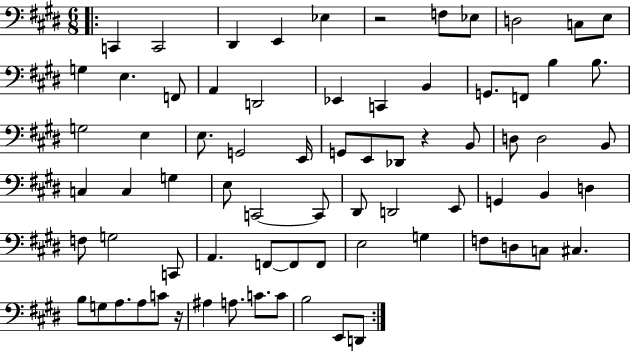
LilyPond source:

{
  \clef bass
  \numericTimeSignature
  \time 6/8
  \key e \major
  \repeat volta 2 { \bar ".|:" c,4 c,2 | dis,4 e,4 ees4 | r2 f8 ees8 | d2 c8 e8 | \break g4 e4. f,8 | a,4 d,2 | ees,4 c,4 b,4 | g,8. f,8 b4 b8. | \break g2 e4 | e8. g,2 e,16 | g,8 e,8 des,8 r4 b,8 | d8 d2 b,8 | \break c4 c4 g4 | e8 c,2~ c,8 | dis,8 d,2 e,8 | g,4 b,4 d4 | \break f8 g2 c,8 | a,4. f,8~ f,8 f,8 | e2 g4 | f8 d8 c8 cis4. | \break b8 g8 a8. a8 c'8 r16 | ais4 a8. c'8. c'8 | b2 e,8 d,8 | }
}